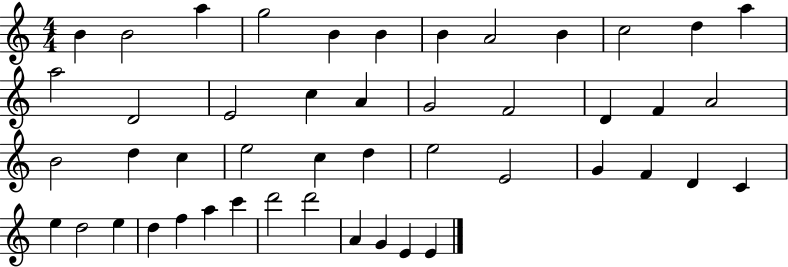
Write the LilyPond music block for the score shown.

{
  \clef treble
  \numericTimeSignature
  \time 4/4
  \key c \major
  b'4 b'2 a''4 | g''2 b'4 b'4 | b'4 a'2 b'4 | c''2 d''4 a''4 | \break a''2 d'2 | e'2 c''4 a'4 | g'2 f'2 | d'4 f'4 a'2 | \break b'2 d''4 c''4 | e''2 c''4 d''4 | e''2 e'2 | g'4 f'4 d'4 c'4 | \break e''4 d''2 e''4 | d''4 f''4 a''4 c'''4 | d'''2 d'''2 | a'4 g'4 e'4 e'4 | \break \bar "|."
}